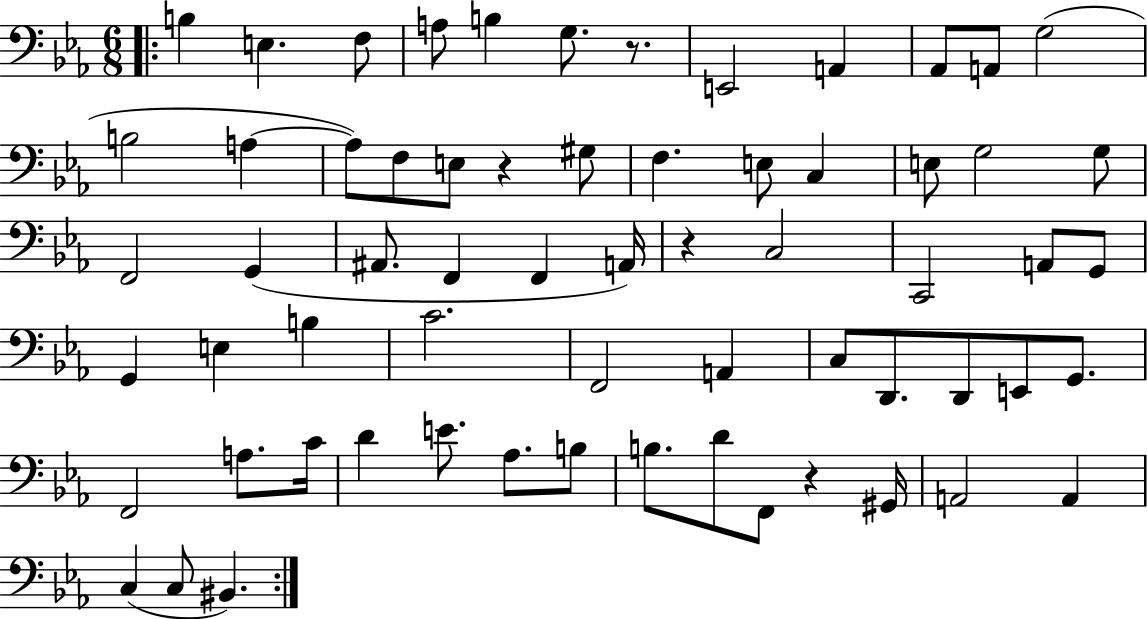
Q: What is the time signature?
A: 6/8